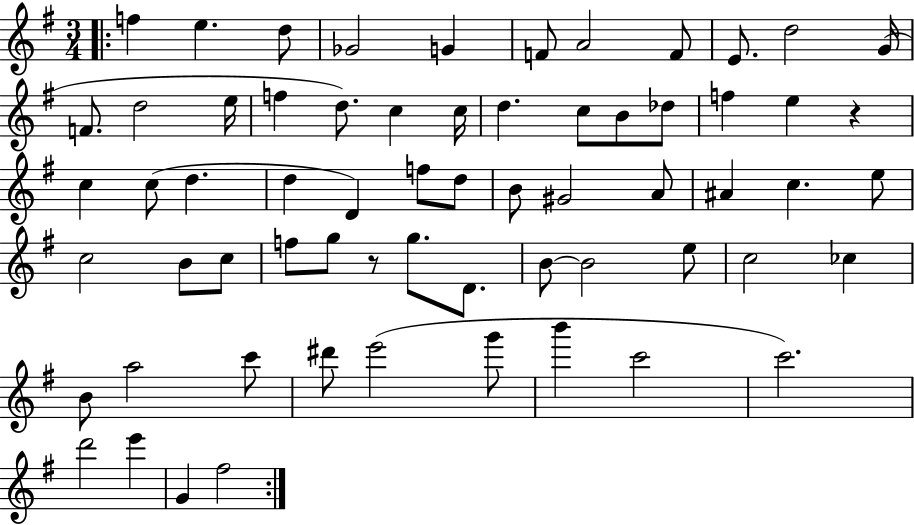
X:1
T:
M:3/4
L:1/8
K:G
|: =f2 e3 d | _G4 =G2 | =F A4 =F | E3/2 d4 (G/2 |
=F3/2 d4 e/2 | =f2 d3/2) c2 c/2 | d3 c B _d | =f2 e2 z2 |
c2 (c d3 | d2 D2) =f d | B ^G4 A | ^A2 c3 e |
c4 B c | =f g z g3/2 D3/2 | B- B4 e | c4 _c2 |
B a4 c' | ^d' (e'4 g' | b'2 c'4 | c'6) |
d'4 e'2 | G2 f4 :|